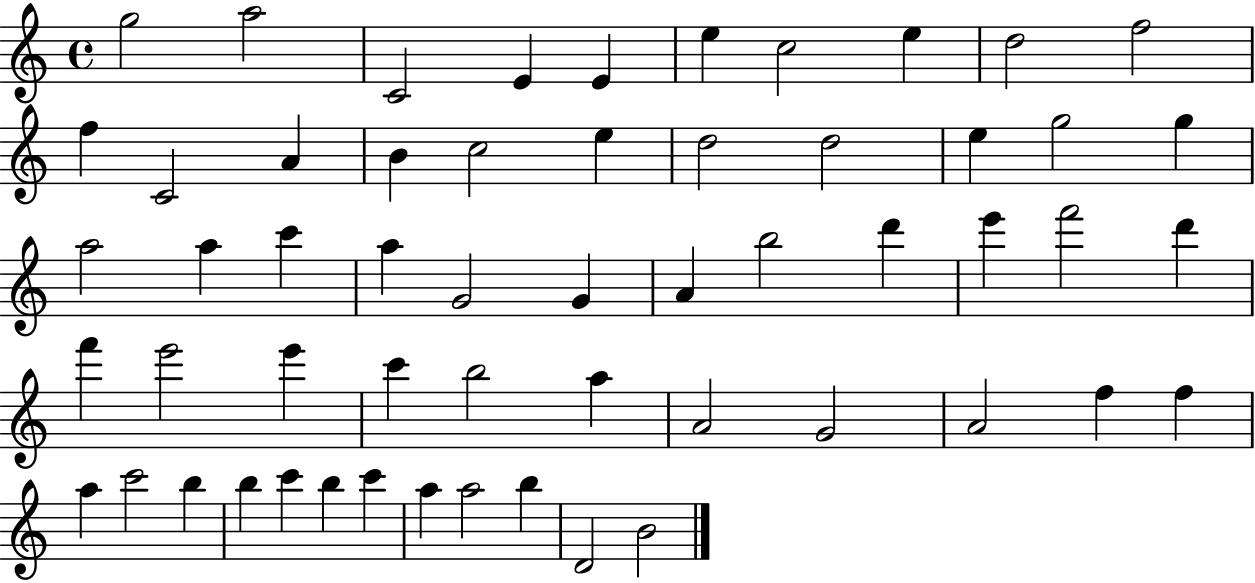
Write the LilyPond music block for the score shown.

{
  \clef treble
  \time 4/4
  \defaultTimeSignature
  \key c \major
  g''2 a''2 | c'2 e'4 e'4 | e''4 c''2 e''4 | d''2 f''2 | \break f''4 c'2 a'4 | b'4 c''2 e''4 | d''2 d''2 | e''4 g''2 g''4 | \break a''2 a''4 c'''4 | a''4 g'2 g'4 | a'4 b''2 d'''4 | e'''4 f'''2 d'''4 | \break f'''4 e'''2 e'''4 | c'''4 b''2 a''4 | a'2 g'2 | a'2 f''4 f''4 | \break a''4 c'''2 b''4 | b''4 c'''4 b''4 c'''4 | a''4 a''2 b''4 | d'2 b'2 | \break \bar "|."
}